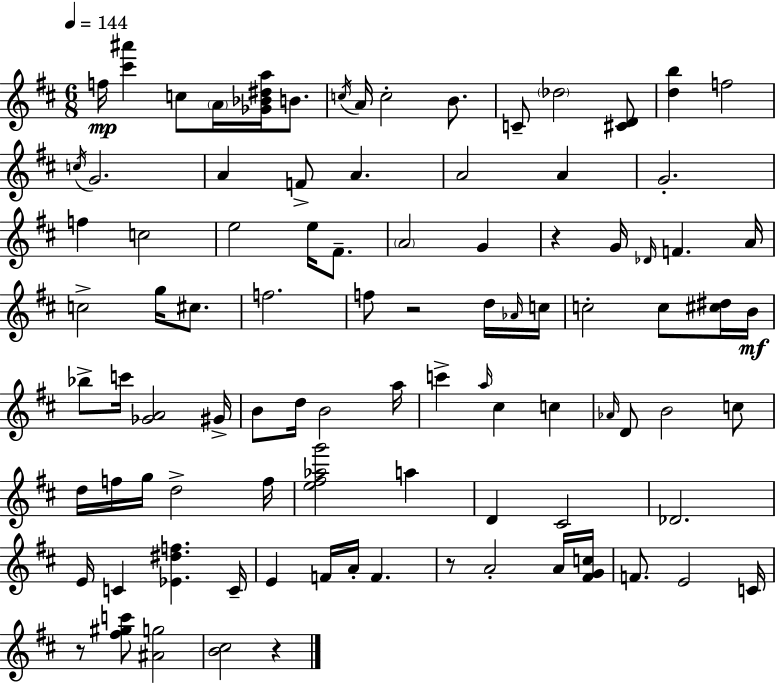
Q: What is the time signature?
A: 6/8